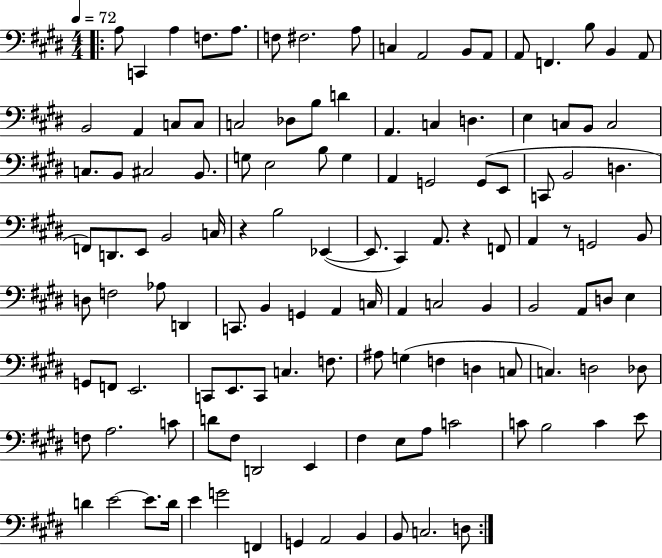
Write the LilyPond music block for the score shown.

{
  \clef bass
  \numericTimeSignature
  \time 4/4
  \key e \major
  \tempo 4 = 72
  \repeat volta 2 { \bar ".|:" a8 c,4 a4 f8. a8. | f8 fis2. a8 | c4 a,2 b,8 a,8 | a,8 f,4. b8 b,4 a,8 | \break b,2 a,4 c8 c8 | c2 des8 b8 d'4 | a,4. c4 d4. | e4 c8 b,8 c2 | \break c8. b,8 cis2 b,8. | g8 e2 b8 g4 | a,4 g,2 g,8( e,8 | c,8 b,2 d4. | \break f,8) d,8. e,8 b,2 c16 | r4 b2 ees,4~( | ees,8. cis,4) a,8. r4 f,8 | a,4 r8 g,2 b,8 | \break d8 f2 aes8 d,4 | c,8. b,4 g,4 a,4 c16 | a,4 c2 b,4 | b,2 a,8 d8 e4 | \break g,8 f,8 e,2. | c,8 e,8. c,8 c4. f8. | ais8 g4( f4 d4 c8 | c4.) d2 des8 | \break f8 a2. c'8 | d'8 fis8 d,2 e,4 | fis4 e8 a8 c'2 | c'8 b2 c'4 e'8 | \break d'4 e'2~ e'8. d'16 | e'4 g'2 f,4 | g,4 a,2 b,4 | b,8 c2. d8 | \break }
}